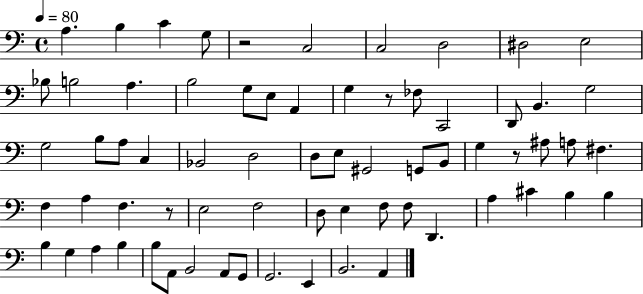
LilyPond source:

{
  \clef bass
  \time 4/4
  \defaultTimeSignature
  \key c \major
  \tempo 4 = 80
  a4. b4 c'4 g8 | r2 c2 | c2 d2 | dis2 e2 | \break bes8 b2 a4. | b2 g8 e8 a,4 | g4 r8 fes8 c,2 | d,8 b,4. g2 | \break g2 b8 a8 c4 | bes,2 d2 | d8 e8 gis,2 g,8 b,8 | g4 r8 ais8 a8 fis4. | \break f4 a4 f4. r8 | e2 f2 | d8 e4 f8 f8 d,4. | a4 cis'4 b4 b4 | \break b4 g4 a4 b4 | b8 a,8 b,2 a,8 g,8 | g,2. e,4 | b,2. a,4 | \break \bar "|."
}